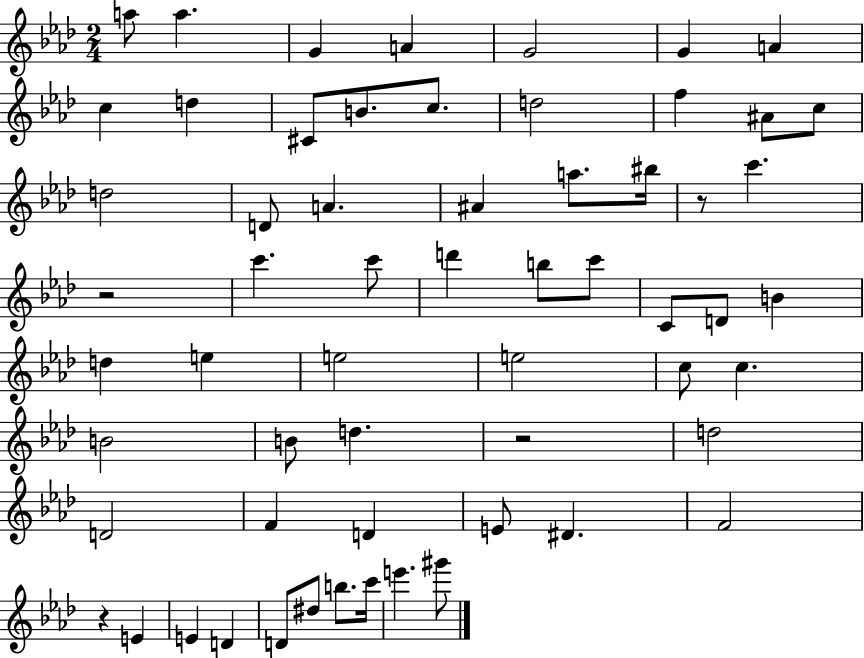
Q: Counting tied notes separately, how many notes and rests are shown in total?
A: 60